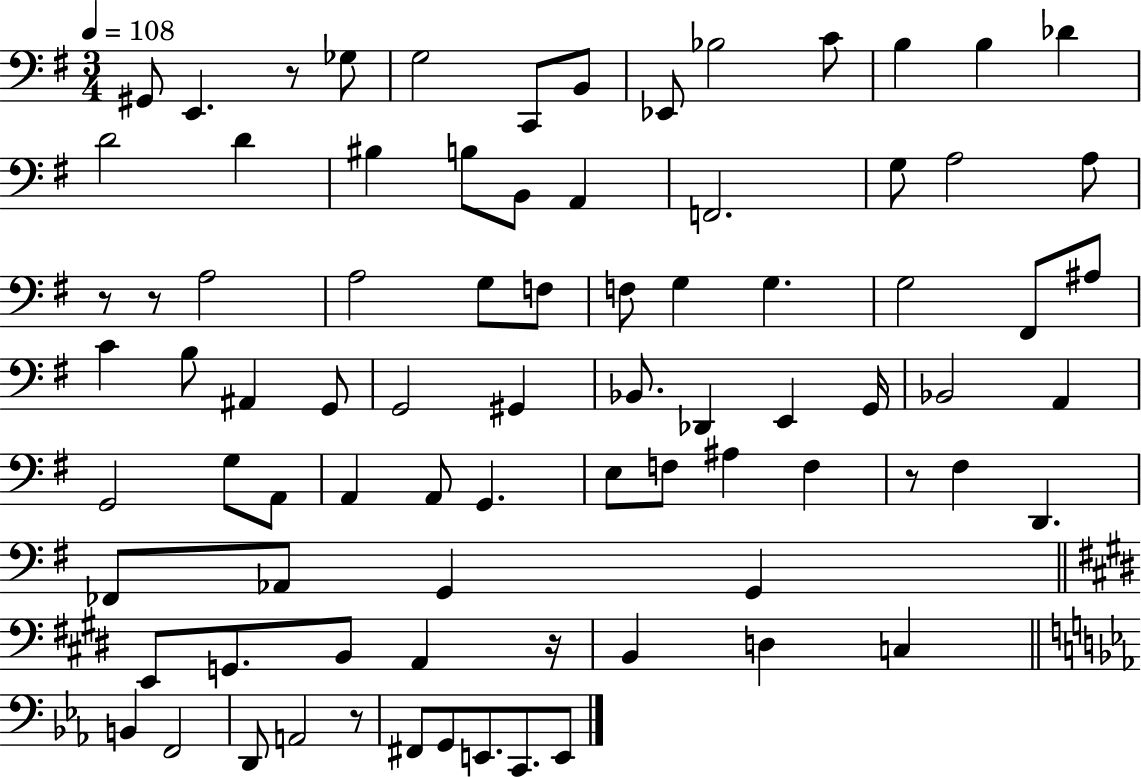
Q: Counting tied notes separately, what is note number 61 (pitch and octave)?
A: E2